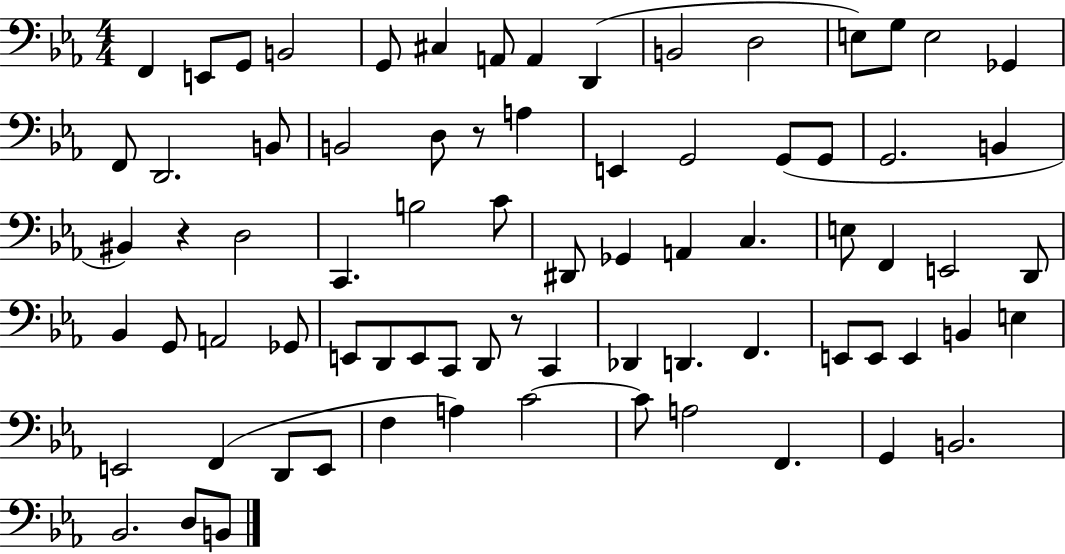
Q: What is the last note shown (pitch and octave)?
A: B2